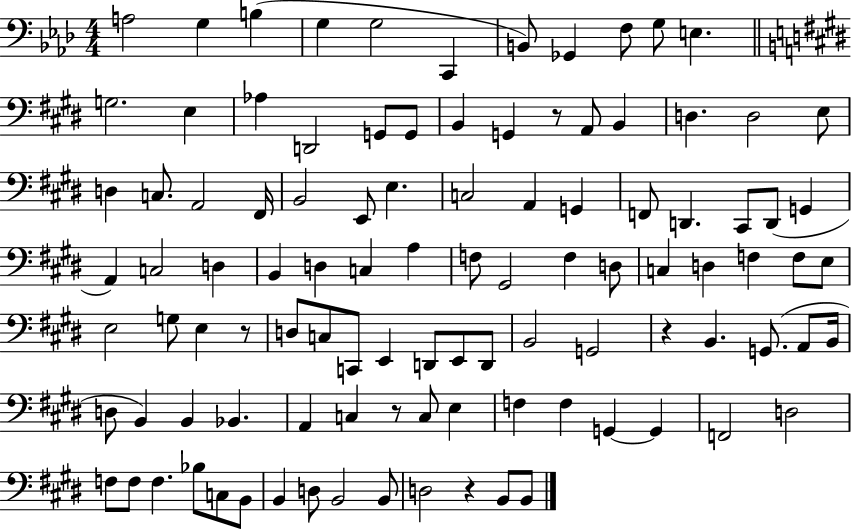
X:1
T:
M:4/4
L:1/8
K:Ab clef=bass
=A,4 G,2 (=B,2 | G,2 G,4 C,,2 | =B,,) _G,,2 F, =G, =E,3 ||
K:E clef=bass
=G,6 E,2 | _A,2 =D,,4 =G,, =G,, | B,,2 =G,,2 z A,, B,,2 | =D,3 =D,4 E, |
=D,2 =C,3/2 A,,4 F,,/2 | B,,4 E,, E,3 | =C,4 A,,2 =G,,2 | =F,, =D,,3 C,, (=D,, =G,,2 |
A,,2) =C,4 =D,2 | B,,2 =D,2 =C,2 A,2 | =F, G,,4 =F,2 =D, | =C,2 =D,2 =F,2 =F, E, |
E,4 =G, E,2 z | =D, =C, =C,, E,,2 =D,, E,, =D,, | B,,4 =G,,4 | z2 B,,3 (=G,,3/2 A,, B,,/2 |
=D, B,,2) B,,2 _B,,3 | A,,2 =C,2 z =C, E,2 | =F,2 =F,2 =G,,2- =G,,2 | =F,,4 =D,4 |
=F, =F, =F,3 _B, =C, =B,, | B,,2 =D, B,,4 B,, | =D,4 z2 B,, B,, |]